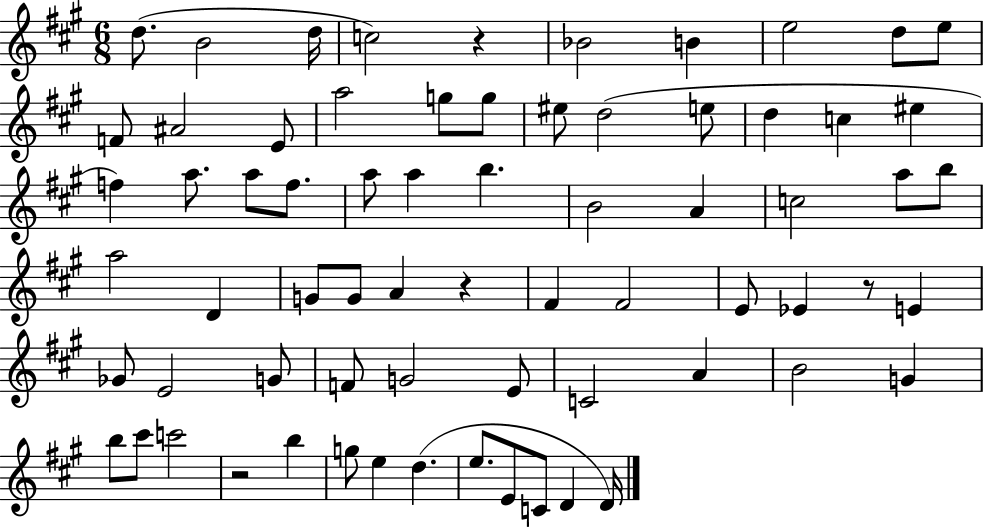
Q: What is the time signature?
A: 6/8